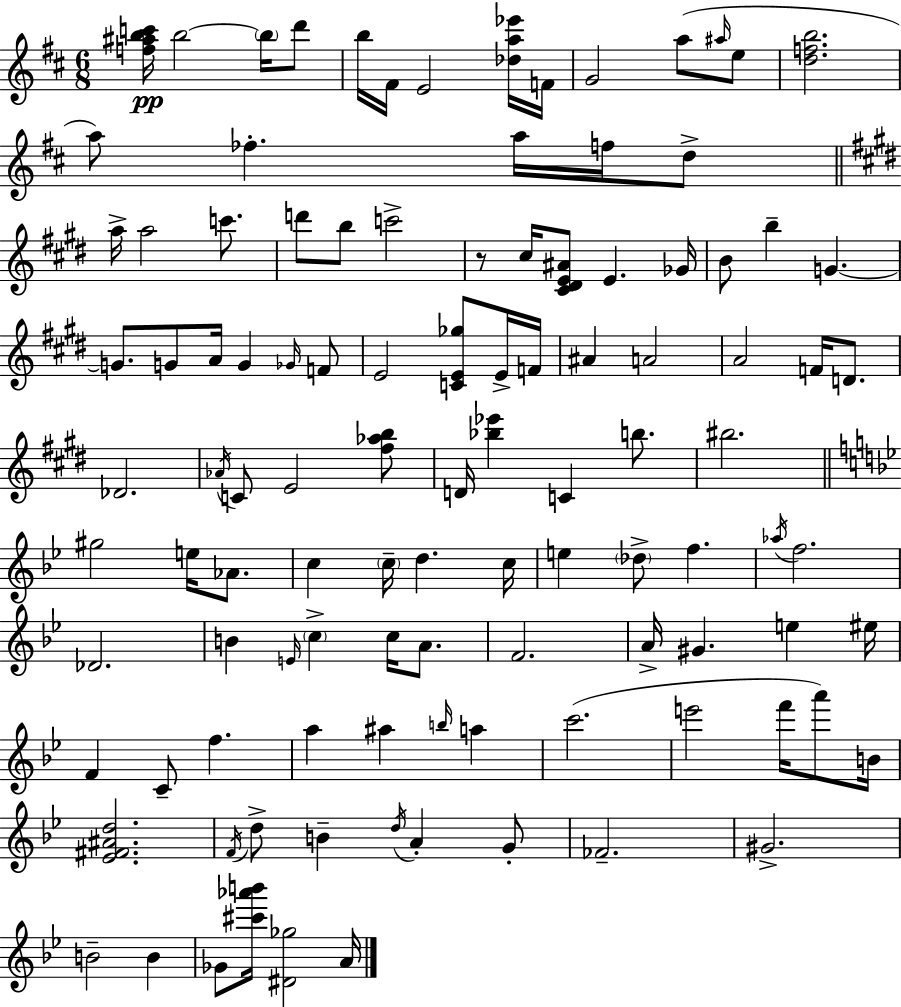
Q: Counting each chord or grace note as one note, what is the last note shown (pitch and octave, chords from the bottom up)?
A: A4